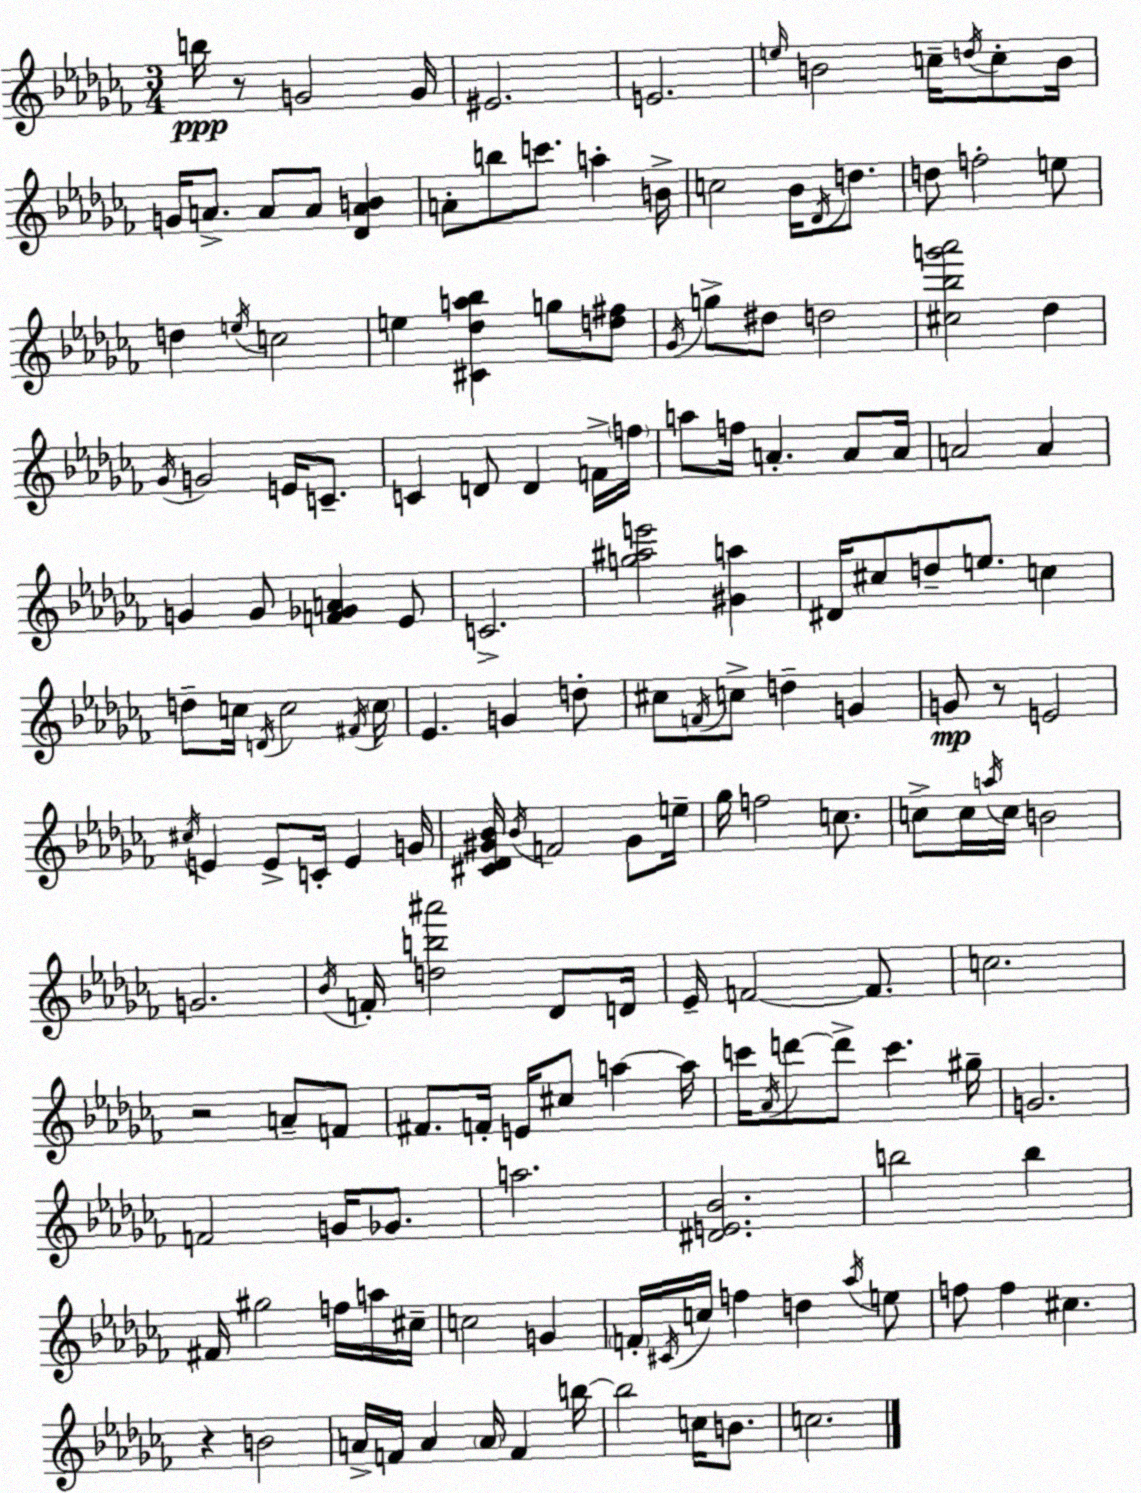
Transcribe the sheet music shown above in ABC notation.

X:1
T:
M:3/4
L:1/8
K:Abm
!ppp!=b/2 z =G4 =G/2 | ^E6 | =E6 | {=e/2} =B4 !tenuto!=c/2 {/=d/2} .=c =B/2 |
=G/2 !accent!=A3/2 =A =A [D=A=B]2 | .=A =b =c'3/2 .=a2 !accent!=B/2 | =c4 B/2 {/D/2} =d3/2 | =d .=f4 =e |
=d2 {/=e/2} =c4 | =e2 [^Cd=ab]2 =g [=d^f] | {/G/2} !accent!=g ^d =d4 | [^cb=g'a']4 d2 |
{/G/2} =G4 =E/2 !tenuto!=C3/2 | =C2 =D =D2 !accent!=F/2 =f/2 | =a =f/2 .=A3 =A =A/2 | =A4 =A2 |
=G2 =G [=F_G=A]2 E | !accent!=C6 | [=g^a=e']4 [^G=a]2 | ^D/2 ^c !tenuto!=d =e3/2 =c2 |
!tenuto!=d =c/2 {/=D/2} =c4 {/^F/2} =c/2 | E3 =G2 .=d | ^c {/=F/2} !accent!=c !tenuto!=d2 =G2 | !mp!=G z =E4 |
{/^c/2} =E2 !accent!=E .=C/2 =E2 =G/2 | [^CD^GB]/2 {/B/2} =F4 ^G !tenuto!=e/2 | g/2 =f4 =c3/2 | !accent!=c =c/2 {/=a/2} =c/2 =B4 |
=G6 | {/B/2} .=F/2 [=d=b^a']4 _D =D/2 | !tenuto!E/2 =F4- =F3/2 | =c6 |
z4 !tenuto!=A =F | ^F3/2 .=F/2 =E/2 ^c =a2- =a/2 | =c'/2 {/A/2} =d'- !accent!=d' =c'3 !tenuto!^g/2 | =G6 |
=F4 =G/2 _G3/2 | =a6 | [^D=EB]6 | =b4 =b2 |
^F/2 ^g4 =f/2 =a/2 !tenuto!^c/2 | =c4 =G2 | .=F/2 {/^C/2} =c/2 =f2 =d2 {/a/2} =e | =f =f2 ^c3 |
z2 =B4 | !accent!=A/2 =F/2 =A2 =A/2 =F2 =b/2- | =b4 =c/2 =B3/2 | =c6 |]